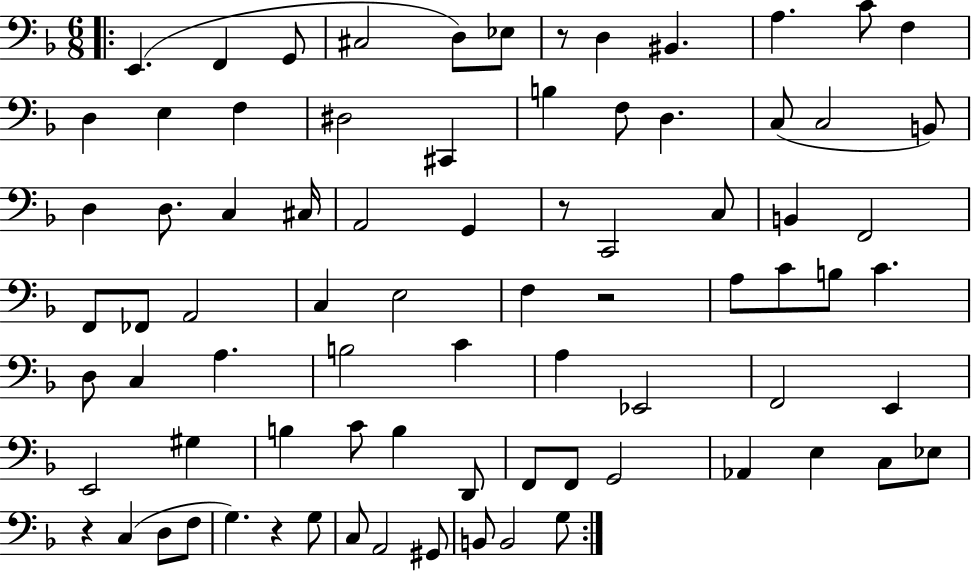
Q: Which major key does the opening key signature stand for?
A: F major